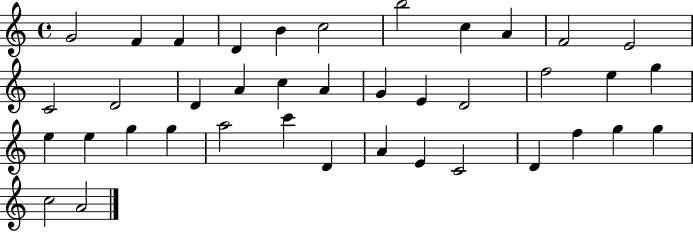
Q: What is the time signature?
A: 4/4